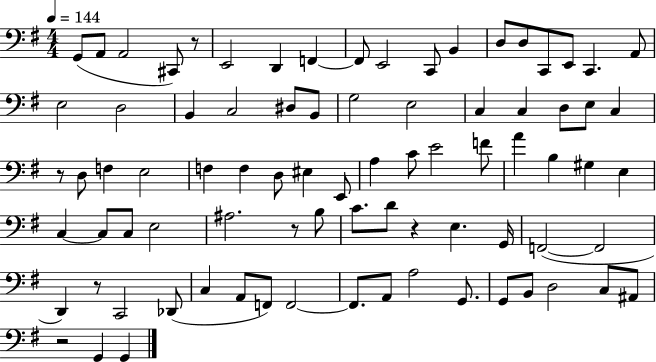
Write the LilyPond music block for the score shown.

{
  \clef bass
  \numericTimeSignature
  \time 4/4
  \key g \major
  \tempo 4 = 144
  g,8( a,8 a,2 cis,8) r8 | e,2 d,4 f,4~ | f,8 e,2 c,8 b,4 | d8 d8 c,8 e,8 c,4. a,8 | \break e2 d2 | b,4 c2 dis8 b,8 | g2 e2 | c4 c4 d8 e8 c4 | \break r8 d8 f4 e2 | f4 f4 d8 eis4 e,8 | a4 c'8 e'2 f'8 | a'4 b4 gis4 e4 | \break c4~ c8 c8 e2 | ais2. r8 b8 | c'8. d'8 r4 e4. g,16 | f,2~( f,2 | \break d,4) r8 c,2 des,8( | c4 a,8 f,8) f,2~ | f,8. a,8 a2 g,8. | g,8 b,8 d2 c8 ais,8 | \break r2 g,4 g,4 | \bar "|."
}